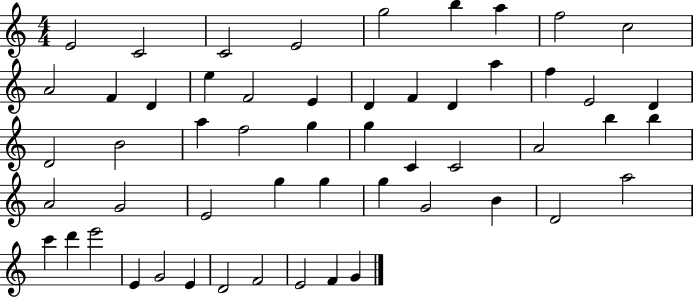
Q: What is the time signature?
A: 4/4